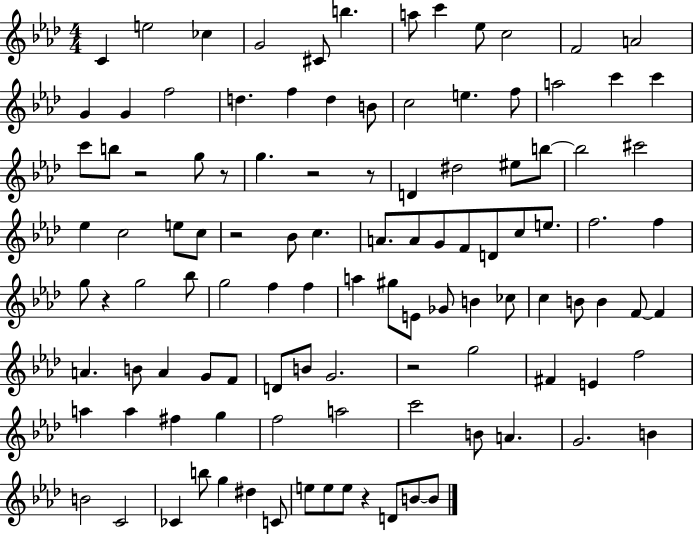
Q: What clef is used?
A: treble